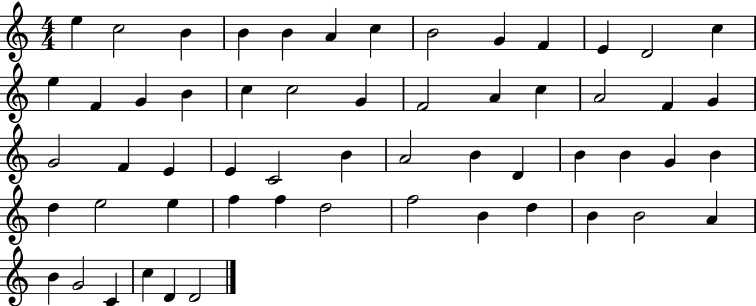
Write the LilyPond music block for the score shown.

{
  \clef treble
  \numericTimeSignature
  \time 4/4
  \key c \major
  e''4 c''2 b'4 | b'4 b'4 a'4 c''4 | b'2 g'4 f'4 | e'4 d'2 c''4 | \break e''4 f'4 g'4 b'4 | c''4 c''2 g'4 | f'2 a'4 c''4 | a'2 f'4 g'4 | \break g'2 f'4 e'4 | e'4 c'2 b'4 | a'2 b'4 d'4 | b'4 b'4 g'4 b'4 | \break d''4 e''2 e''4 | f''4 f''4 d''2 | f''2 b'4 d''4 | b'4 b'2 a'4 | \break b'4 g'2 c'4 | c''4 d'4 d'2 | \bar "|."
}